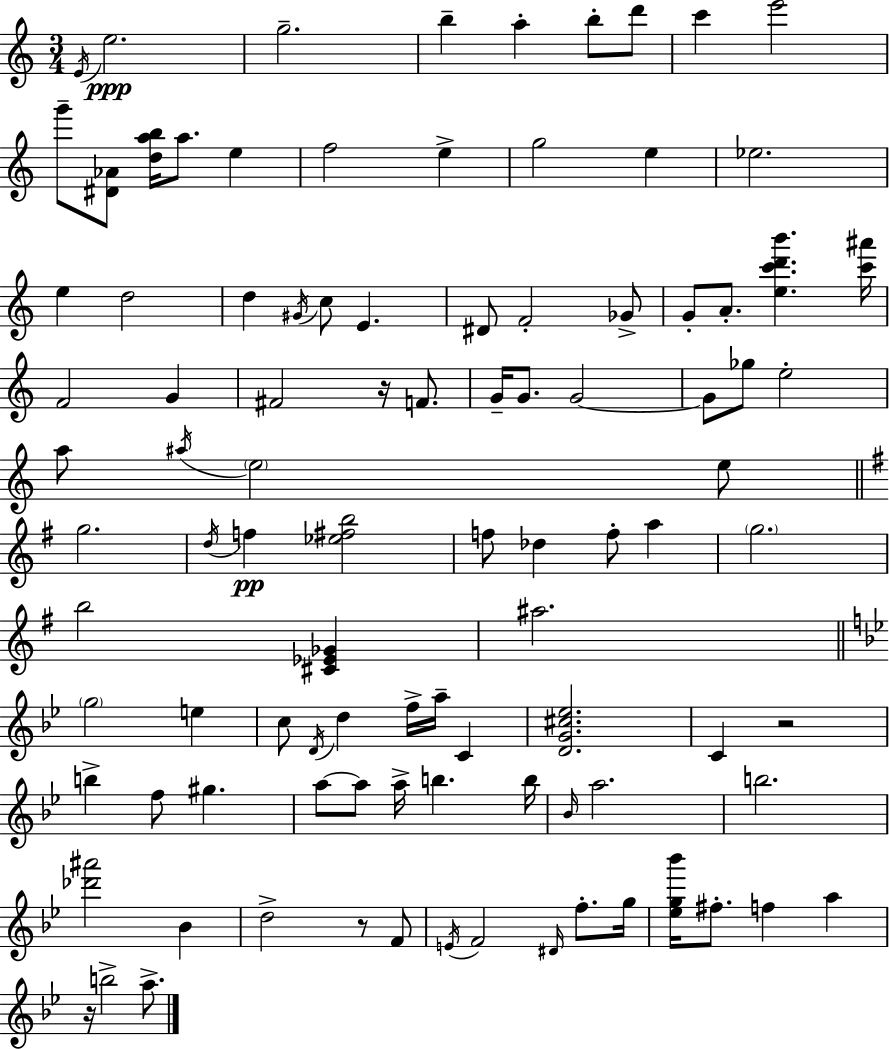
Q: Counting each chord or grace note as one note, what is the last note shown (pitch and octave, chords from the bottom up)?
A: A5